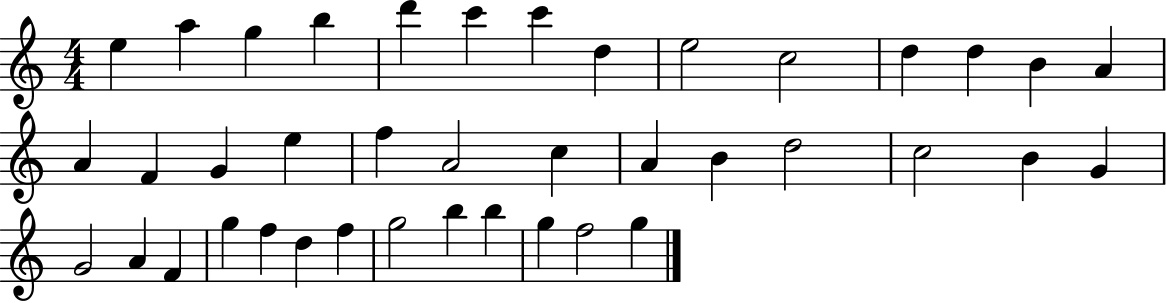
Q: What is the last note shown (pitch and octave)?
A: G5